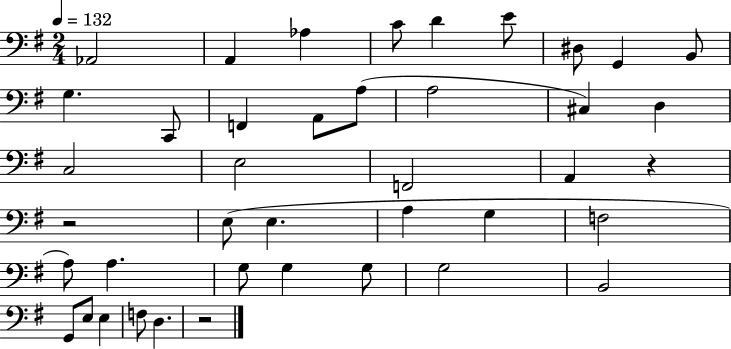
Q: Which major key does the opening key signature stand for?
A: G major